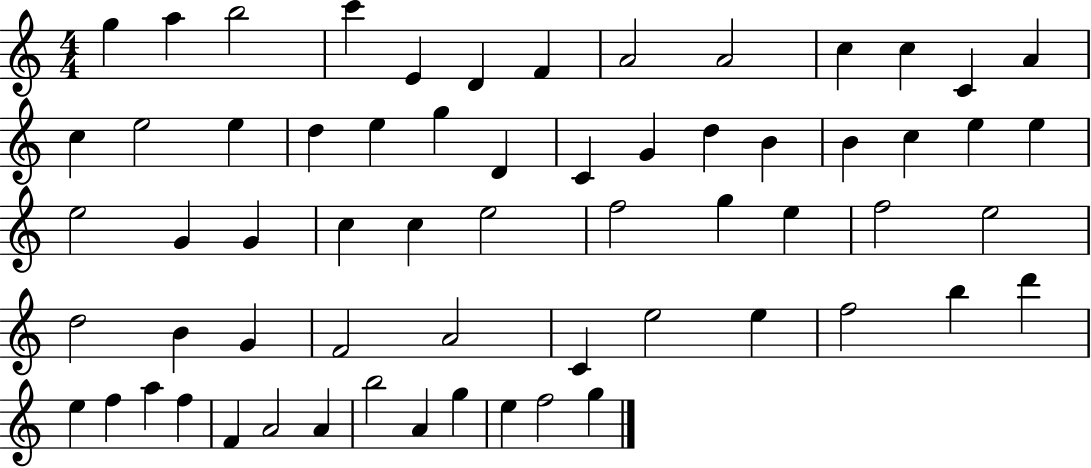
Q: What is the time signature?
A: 4/4